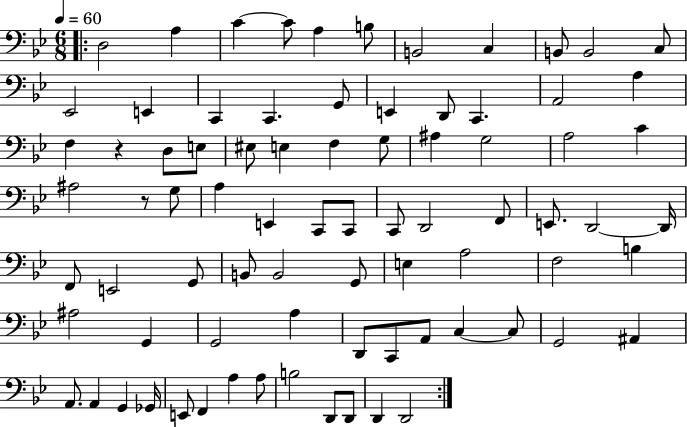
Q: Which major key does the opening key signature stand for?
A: Bb major